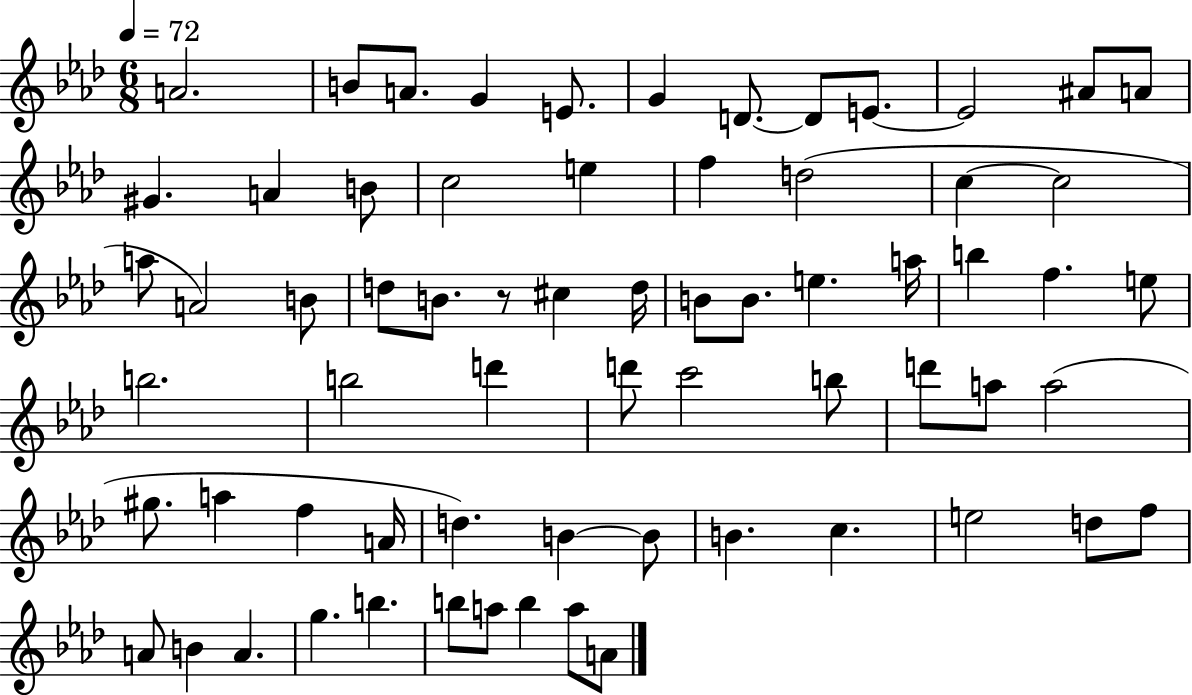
A4/h. B4/e A4/e. G4/q E4/e. G4/q D4/e. D4/e E4/e. E4/h A#4/e A4/e G#4/q. A4/q B4/e C5/h E5/q F5/q D5/h C5/q C5/h A5/e A4/h B4/e D5/e B4/e. R/e C#5/q D5/s B4/e B4/e. E5/q. A5/s B5/q F5/q. E5/e B5/h. B5/h D6/q D6/e C6/h B5/e D6/e A5/e A5/h G#5/e. A5/q F5/q A4/s D5/q. B4/q B4/e B4/q. C5/q. E5/h D5/e F5/e A4/e B4/q A4/q. G5/q. B5/q. B5/e A5/e B5/q A5/e A4/e